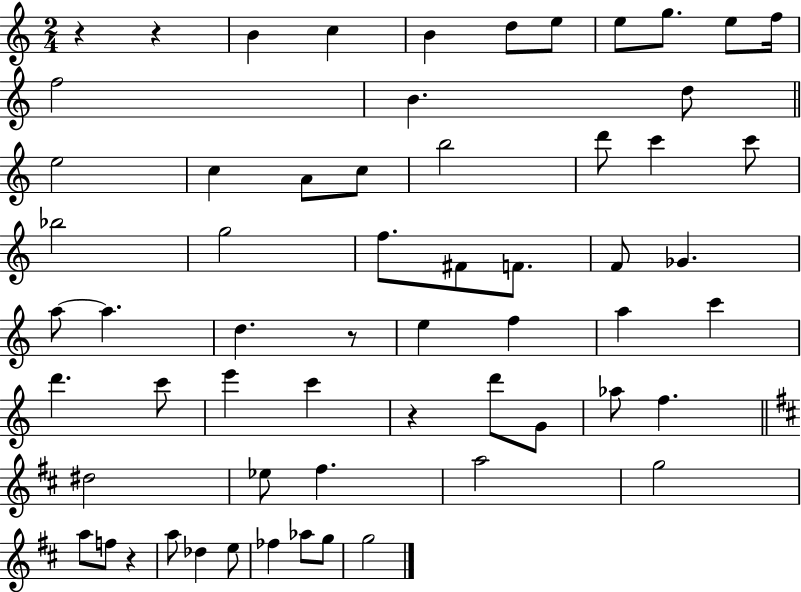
X:1
T:
M:2/4
L:1/8
K:C
z2 z2 | B2 c2 | B2 d e | e g3/2 e f/2 |
f4 | B3 d ||
K:C
e4 | c2 A c | b4 | d' c'2 c' |
_b4 | g4 | f3/2 ^F =F3/2 | F _G3 |
a- a3 | d3 z | e2 f2 | a2 c'2 |
d'3 c' | e'2 c'2 | z2 d' G | _a f3 ||
K:D
^d4 | _e f3 | a4 | g4 |
a =f z2 | a _d2 e | _f2 _a g | g4 |]